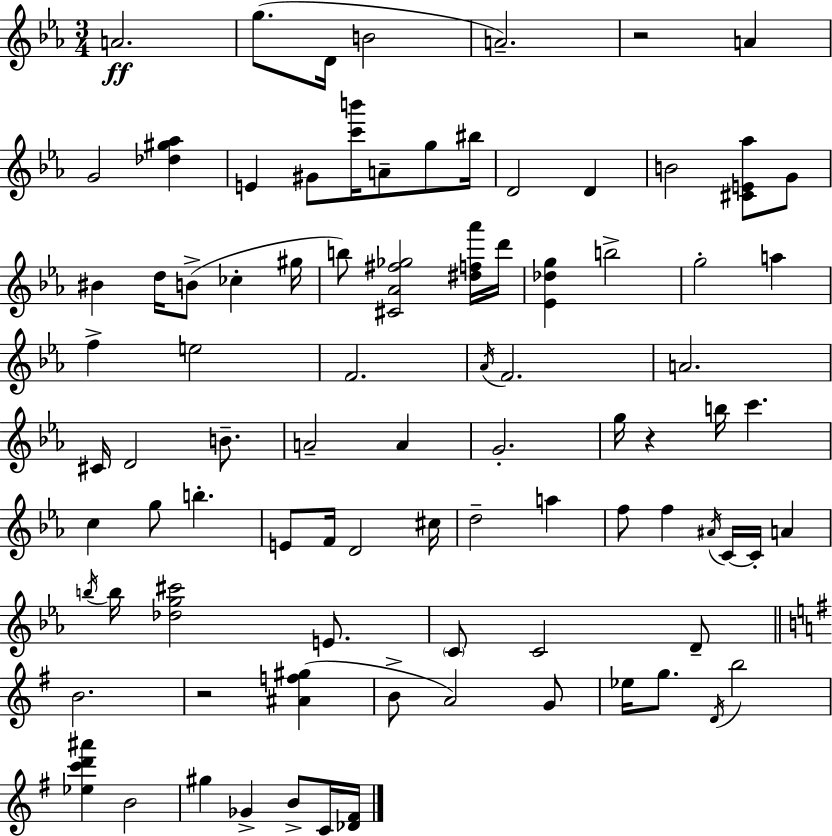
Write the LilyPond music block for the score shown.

{
  \clef treble
  \numericTimeSignature
  \time 3/4
  \key c \minor
  a'2.\ff | g''8.( d'16 b'2 | a'2.--) | r2 a'4 | \break g'2 <des'' gis'' aes''>4 | e'4 gis'8 <c''' b'''>16 a'8-- g''8 bis''16 | d'2 d'4 | b'2 <cis' e' aes''>8 g'8 | \break bis'4 d''16 b'8->( ces''4-. gis''16 | b''8) <cis' aes' fis'' ges''>2 <dis'' f'' aes'''>16 d'''16 | <ees' des'' g''>4 b''2-> | g''2-. a''4 | \break f''4-> e''2 | f'2. | \acciaccatura { aes'16 } f'2. | a'2. | \break cis'16 d'2 b'8.-- | a'2-- a'4 | g'2.-. | g''16 r4 b''16 c'''4. | \break c''4 g''8 b''4.-. | e'8 f'16 d'2 cis''16 | d''2-- a''4 | f''8 f''4 \acciaccatura { ais'16 } c'16~ c'16-. a'4 | \break \acciaccatura { b''16 } b''16 <des'' g'' cis'''>2 e'8. | \parenthesize c'8 c'2 d'8-- | \bar "||" \break \key e \minor b'2. | r2 <ais' f'' gis''>4( | b'8-> a'2) g'8 | ees''16 g''8. \acciaccatura { d'16 } b''2 | \break <ees'' c''' d''' ais'''>4 b'2 | gis''4 ges'4-> b'8-> c'16 <des' fis'>16 | \bar "|."
}